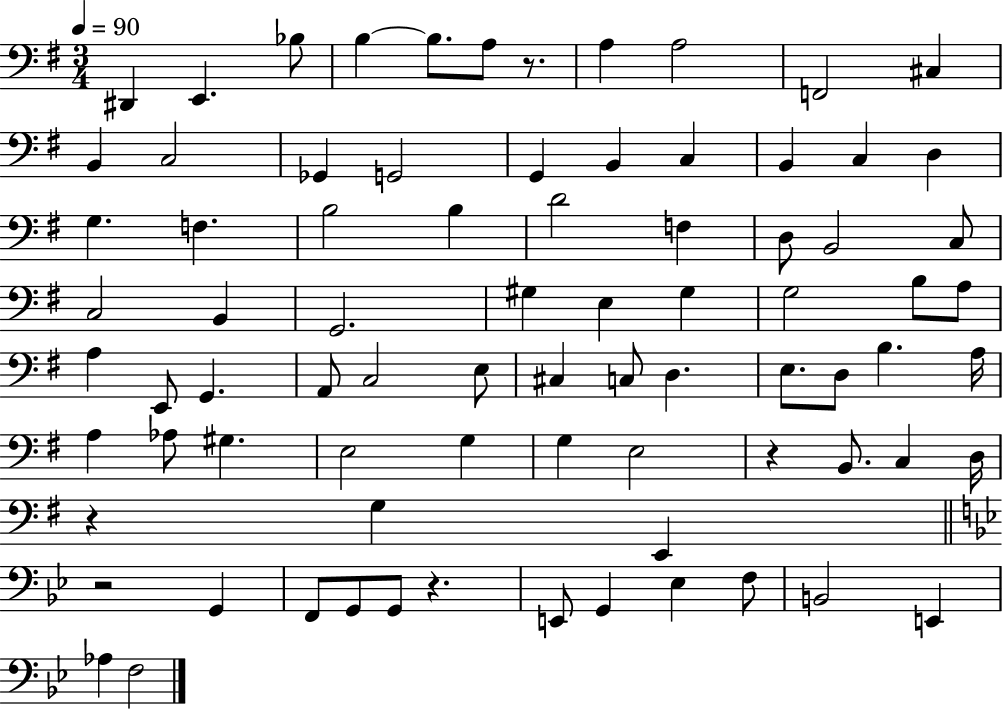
{
  \clef bass
  \numericTimeSignature
  \time 3/4
  \key g \major
  \tempo 4 = 90
  dis,4 e,4. bes8 | b4~ b8. a8 r8. | a4 a2 | f,2 cis4 | \break b,4 c2 | ges,4 g,2 | g,4 b,4 c4 | b,4 c4 d4 | \break g4. f4. | b2 b4 | d'2 f4 | d8 b,2 c8 | \break c2 b,4 | g,2. | gis4 e4 gis4 | g2 b8 a8 | \break a4 e,8 g,4. | a,8 c2 e8 | cis4 c8 d4. | e8. d8 b4. a16 | \break a4 aes8 gis4. | e2 g4 | g4 e2 | r4 b,8. c4 d16 | \break r4 g4 e,4 | \bar "||" \break \key bes \major r2 g,4 | f,8 g,8 g,8 r4. | e,8 g,4 ees4 f8 | b,2 e,4 | \break aes4 f2 | \bar "|."
}